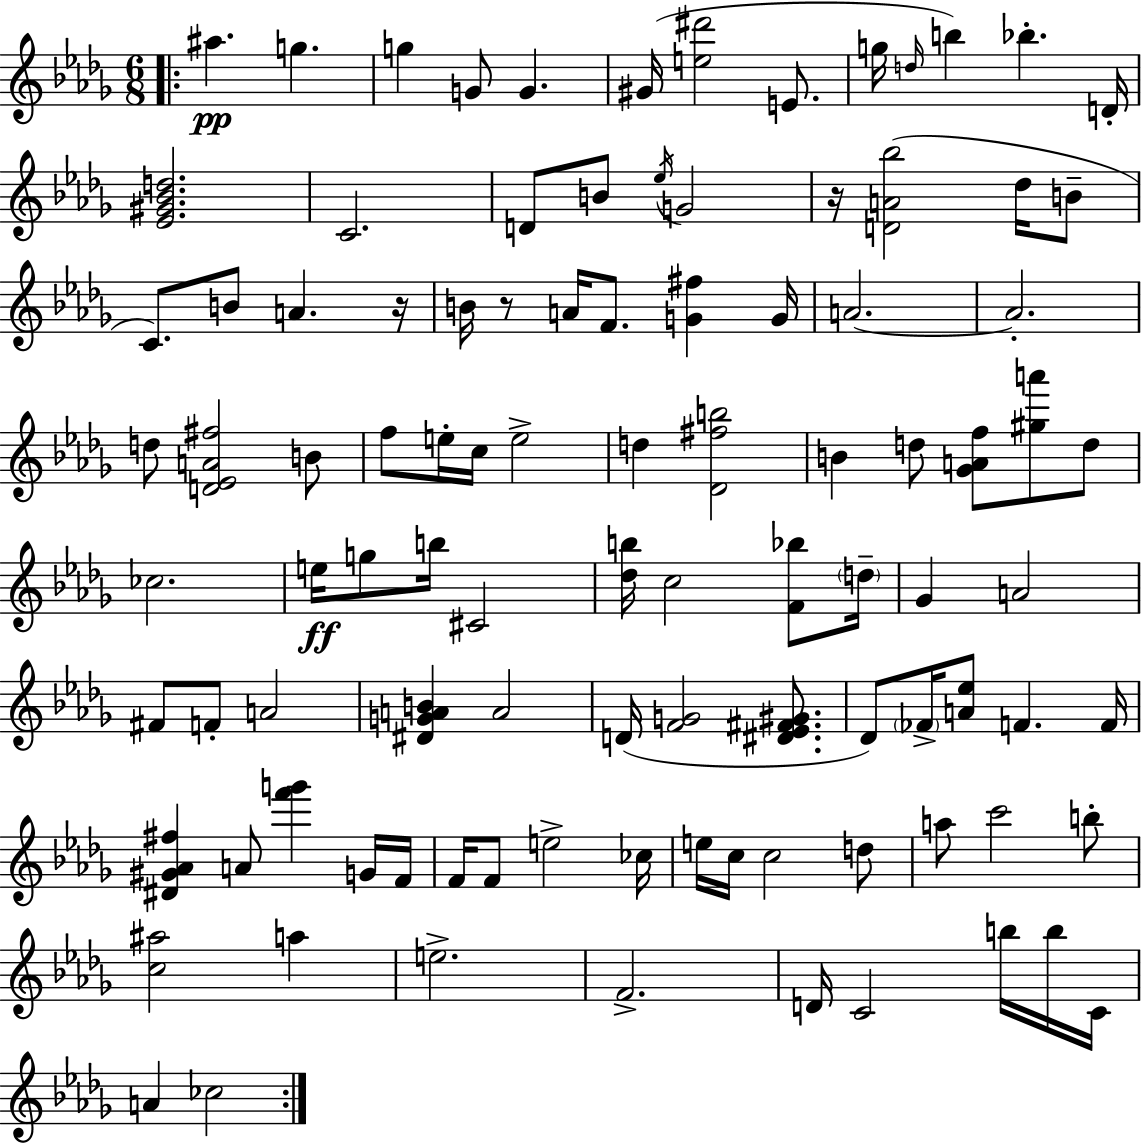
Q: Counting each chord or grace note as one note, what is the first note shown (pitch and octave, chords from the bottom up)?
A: A#5